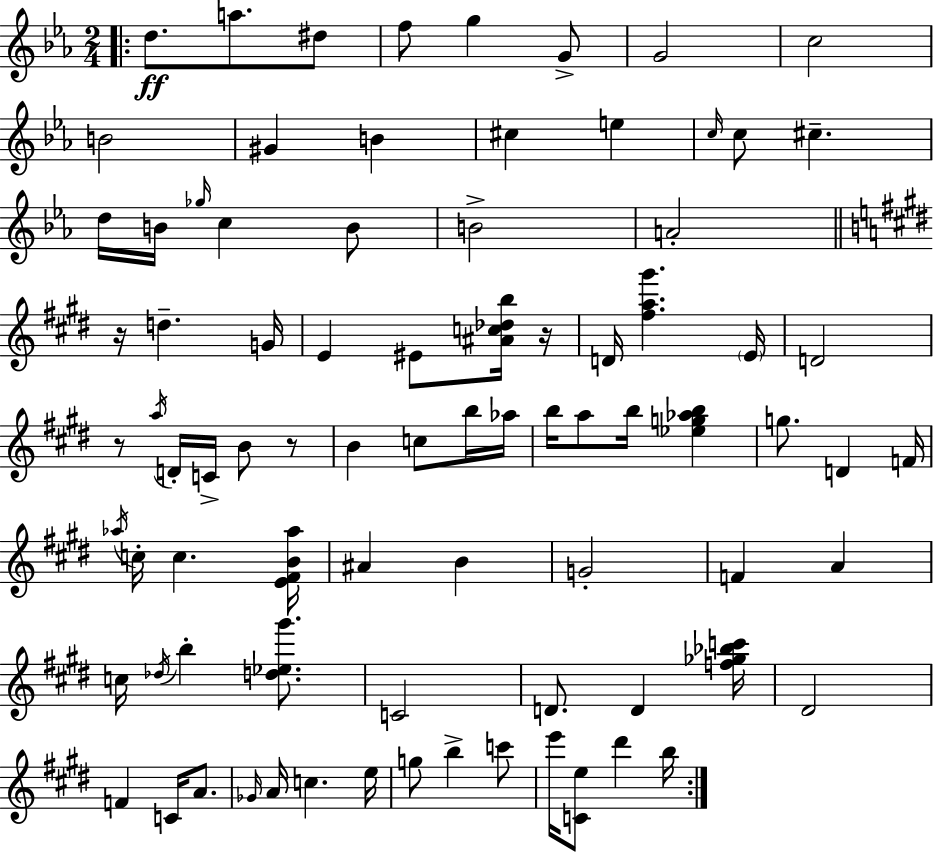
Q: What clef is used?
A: treble